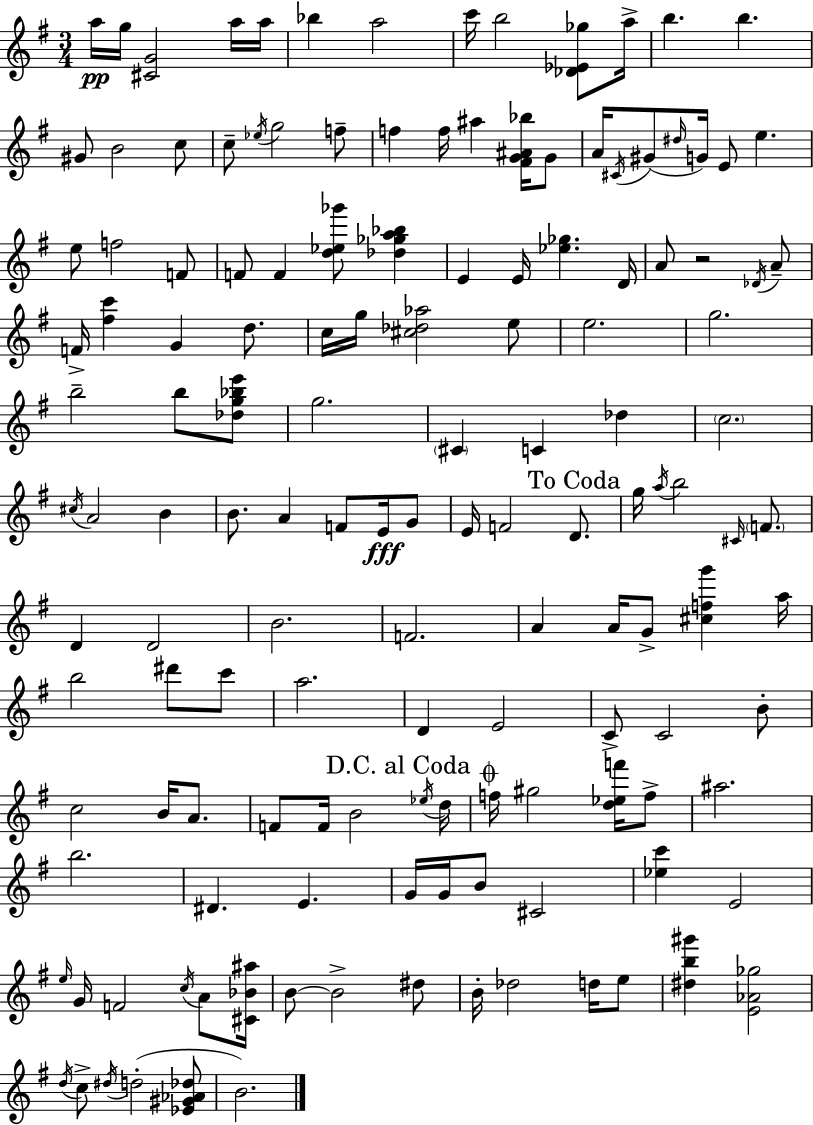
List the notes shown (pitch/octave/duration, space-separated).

A5/s G5/s [C#4,G4]/h A5/s A5/s Bb5/q A5/h C6/s B5/h [Db4,Eb4,Gb5]/e A5/s B5/q. B5/q. G#4/e B4/h C5/e C5/e {Eb5/s} G5/h F5/e F5/q F5/s A#5/q [F#4,G4,A#4,Bb5]/s G4/e A4/s {C#4/s} G#4/e {D#5/s} G4/s E4/e E5/q. E5/e F5/h F4/e F4/e F4/q [D5,Eb5,Gb6]/e [Db5,Gb5,A5,Bb5]/q E4/q E4/s [Eb5,Gb5]/q. D4/s A4/e R/h {Db4/s} A4/e F4/s [F#5,C6]/q G4/q D5/e. C5/s G5/s [C#5,Db5,Ab5]/h E5/e E5/h. G5/h. B5/h B5/e [Db5,G5,Bb5,E6]/e G5/h. C#4/q C4/q Db5/q C5/h. {C#5/s} A4/h B4/q B4/e. A4/q F4/e E4/s G4/e E4/s F4/h D4/e. G5/s {A5/s} B5/h {C#4/s} F4/e. D4/q D4/h B4/h. F4/h. A4/q A4/s G4/e [C#5,F5,G6]/q A5/s B5/h D#6/e C6/e A5/h. D4/q E4/h C4/e C4/h B4/e C5/h B4/s A4/e. F4/e F4/s B4/h {Eb5/s} D5/s F5/s G#5/h [D5,Eb5,F6]/s F5/e A#5/h. B5/h. D#4/q. E4/q. G4/s G4/s B4/e C#4/h [Eb5,C6]/q E4/h {E5/s} G4/s F4/h {C5/s} A4/e [C#4,Bb4,A#5]/s B4/e B4/h D#5/e B4/s Db5/h D5/s E5/e [D#5,B5,G#6]/q [E4,Ab4,Gb5]/h {D5/s} C5/e {D#5/s} D5/h [Eb4,G#4,Ab4,Db5]/e B4/h.